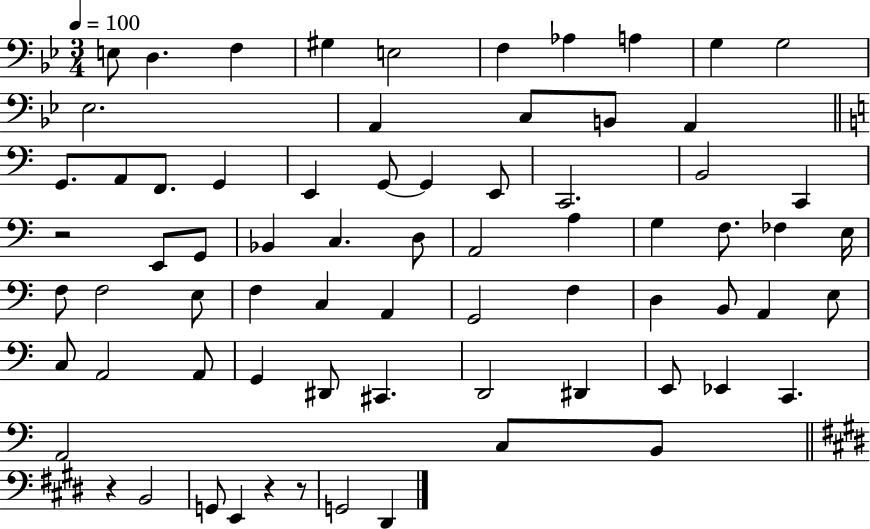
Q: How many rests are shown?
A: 4